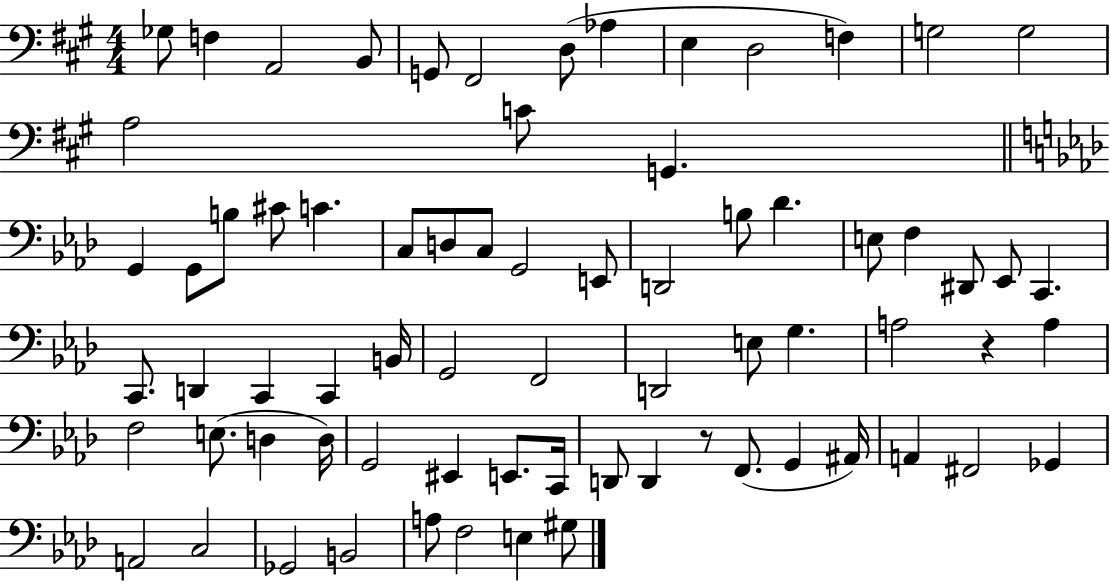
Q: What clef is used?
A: bass